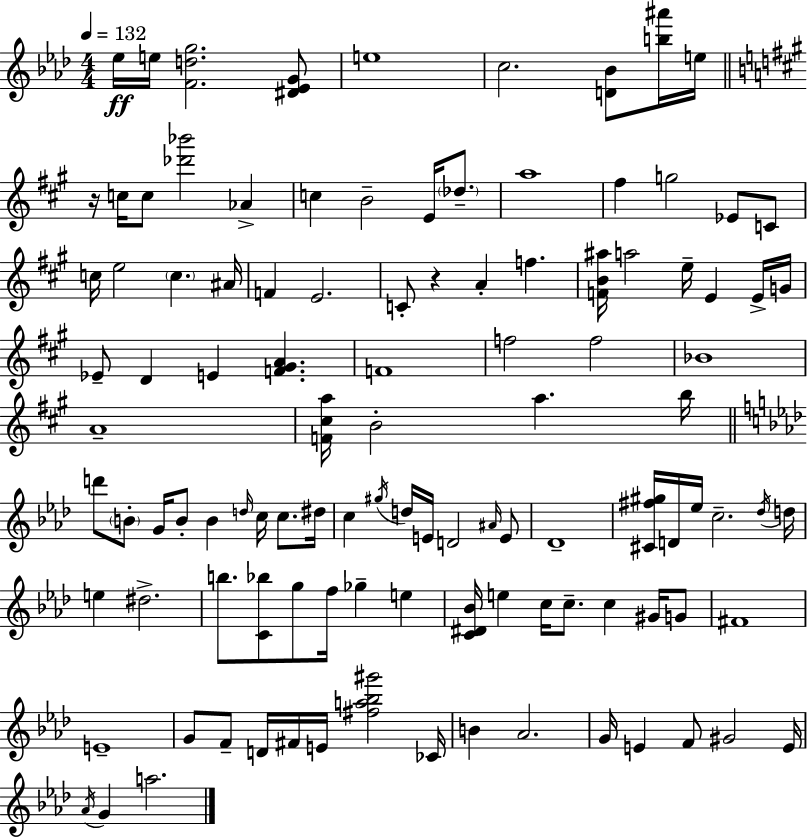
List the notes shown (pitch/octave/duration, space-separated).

Eb5/s E5/s [F4,D5,G5]/h. [D#4,Eb4,G4]/e E5/w C5/h. [D4,Bb4]/e [B5,A#6]/s E5/s R/s C5/s C5/e [Db6,Bb6]/h Ab4/q C5/q B4/h E4/s Db5/e. A5/w F#5/q G5/h Eb4/e C4/e C5/s E5/h C5/q. A#4/s F4/q E4/h. C4/e R/q A4/q F5/q. [F4,B4,A#5]/s A5/h E5/s E4/q E4/s G4/s Eb4/e D4/q E4/q [F4,G#4,A4]/q. F4/w F5/h F5/h Bb4/w A4/w [F4,C#5,A5]/s B4/h A5/q. B5/s D6/e B4/e G4/s B4/e B4/q {D5/s} C5/s C5/e. D#5/s C5/q {G#5/s} D5/s E4/s D4/h {A#4/s} E4/e Db4/w [C#4,F#5,G#5]/s D4/s Eb5/s C5/h. {Db5/s} D5/s E5/q D#5/h. B5/e. [C4,Bb5]/e G5/e F5/s Gb5/q E5/q [C4,D#4,Bb4]/s E5/q C5/s C5/e. C5/q G#4/s G4/e F#4/w E4/w G4/e F4/e D4/s F#4/s E4/s [F#5,A5,Bb5,G#6]/h Cb4/s B4/q Ab4/h. G4/s E4/q F4/e G#4/h E4/s {Ab4/s} G4/q A5/h.